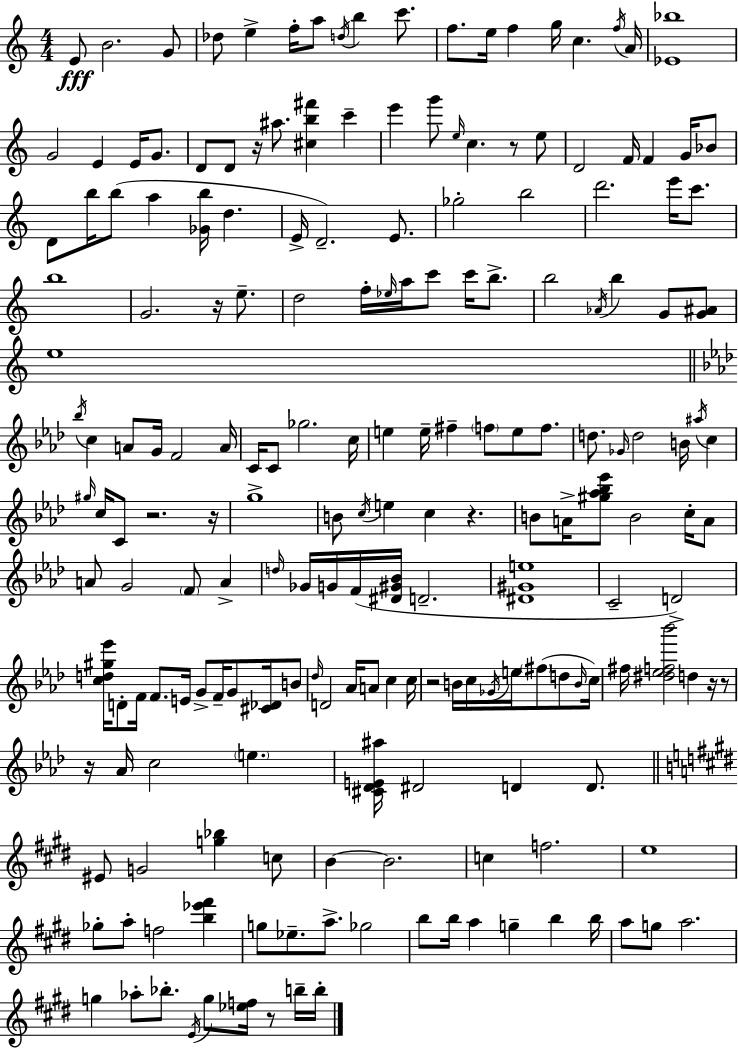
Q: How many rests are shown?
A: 11